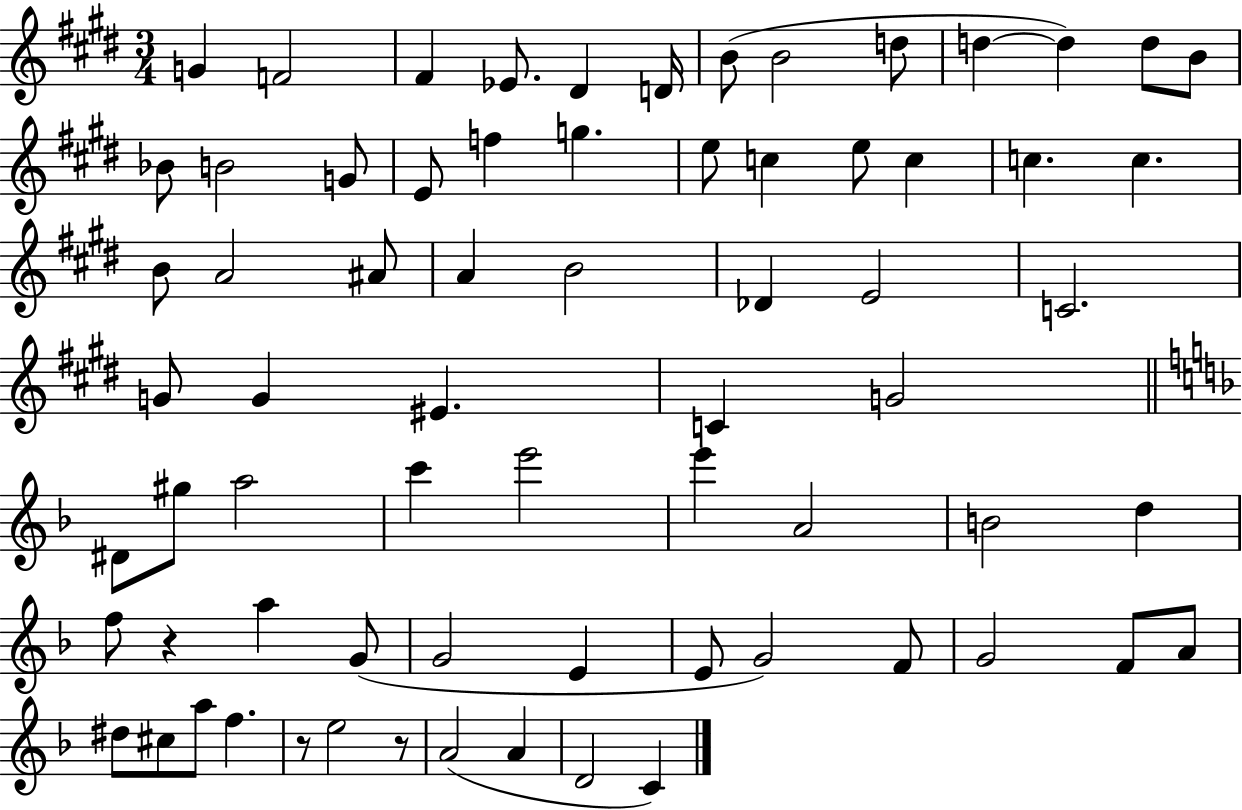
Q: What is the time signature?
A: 3/4